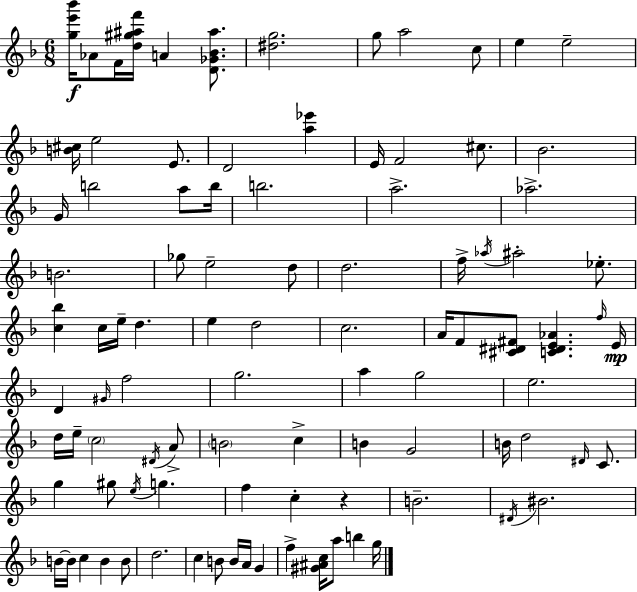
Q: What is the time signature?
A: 6/8